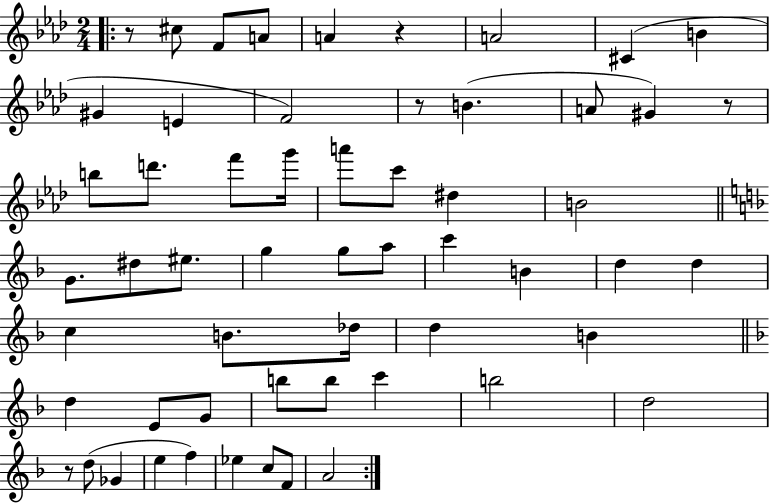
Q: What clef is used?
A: treble